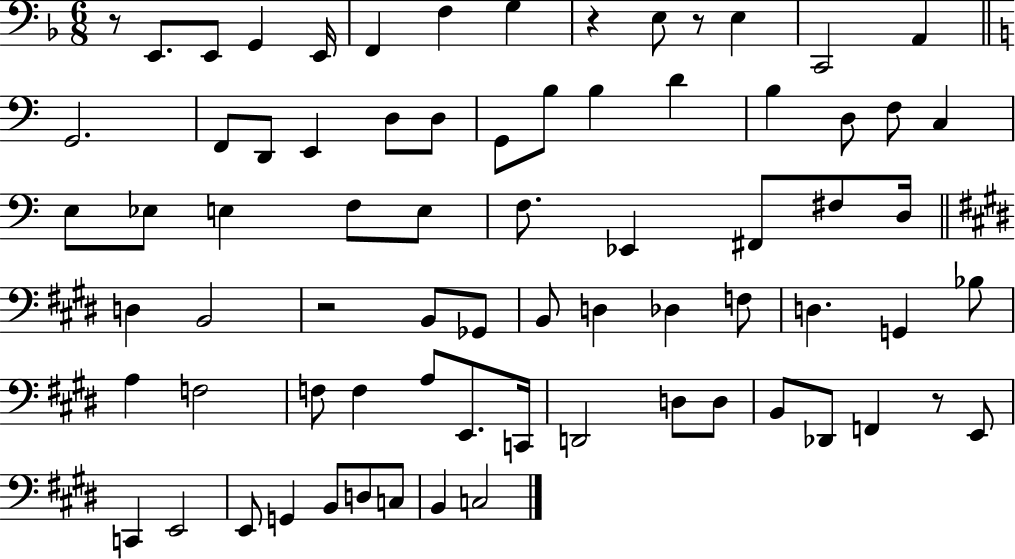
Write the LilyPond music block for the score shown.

{
  \clef bass
  \numericTimeSignature
  \time 6/8
  \key f \major
  r8 e,8. e,8 g,4 e,16 | f,4 f4 g4 | r4 e8 r8 e4 | c,2 a,4 | \break \bar "||" \break \key c \major g,2. | f,8 d,8 e,4 d8 d8 | g,8 b8 b4 d'4 | b4 d8 f8 c4 | \break e8 ees8 e4 f8 e8 | f8. ees,4 fis,8 fis8 d16 | \bar "||" \break \key e \major d4 b,2 | r2 b,8 ges,8 | b,8 d4 des4 f8 | d4. g,4 bes8 | \break a4 f2 | f8 f4 a8 e,8. c,16 | d,2 d8 d8 | b,8 des,8 f,4 r8 e,8 | \break c,4 e,2 | e,8 g,4 b,8 d8 c8 | b,4 c2 | \bar "|."
}